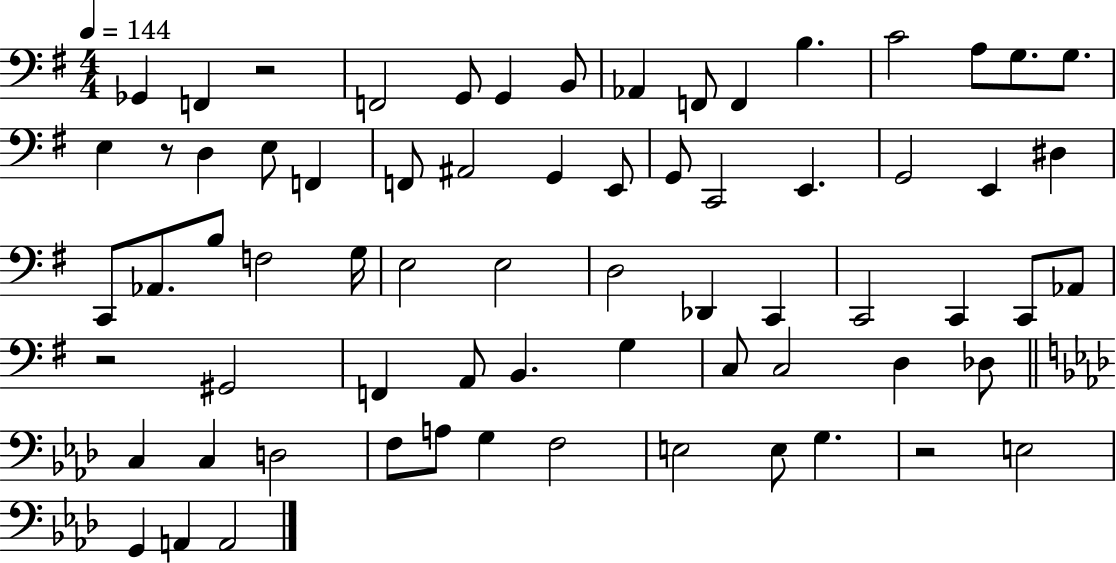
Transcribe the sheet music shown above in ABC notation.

X:1
T:
M:4/4
L:1/8
Q:1/4=144
K:G clef=bass
_G,,2 =F,,2 z4 | =F,,4 G,, G,,2 B,, | _A,,2 =F,, =F,,2 B,3 | C4 A, G,3/2 G,3/2 |
E,2 z D,2 E, =F,,2 | =F,, ^A,,4 G,,2 E,, | G,, C,,4 E,,3 | G,,4 E,,2 ^D,2 |
C,, _A,,3/2 B, =F,4 G,/2 | E,4 E,4 | D,4 _D,,2 C,,2 | C,,4 C,,2 C,, _A,, |
z4 ^G,,4 | =F,,2 A,, B,,3 G,2 | C, C,4 D,2 _D, ||
K:Ab clef=bass
C,2 C,2 =D,4 | F, =A, G,2 F,4 | =E,4 =E, G,3 | z4 =E,4 |
G,,2 =A,,2 =A,,4 |]